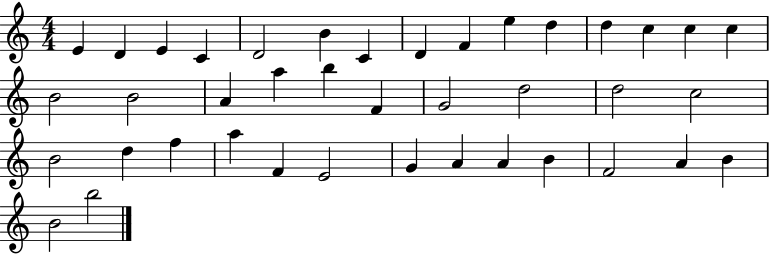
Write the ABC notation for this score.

X:1
T:
M:4/4
L:1/8
K:C
E2 D2 E2 C2 | D4 B2 C2 | D2 F2 e2 d2 | d2 c2 c2 c2 |
B4 B4 | A2 a2 b2 F2 | G4 d4 | d4 c4 |
B4 d2 f2 | a2 F2 E4 | G2 A2 A2 B2 | F4 A2 B2 |
B4 b4 |]